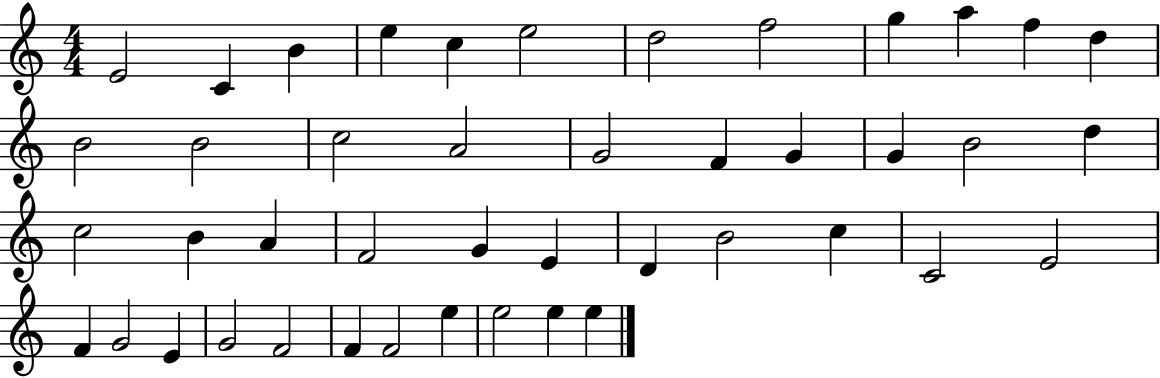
E4/h C4/q B4/q E5/q C5/q E5/h D5/h F5/h G5/q A5/q F5/q D5/q B4/h B4/h C5/h A4/h G4/h F4/q G4/q G4/q B4/h D5/q C5/h B4/q A4/q F4/h G4/q E4/q D4/q B4/h C5/q C4/h E4/h F4/q G4/h E4/q G4/h F4/h F4/q F4/h E5/q E5/h E5/q E5/q